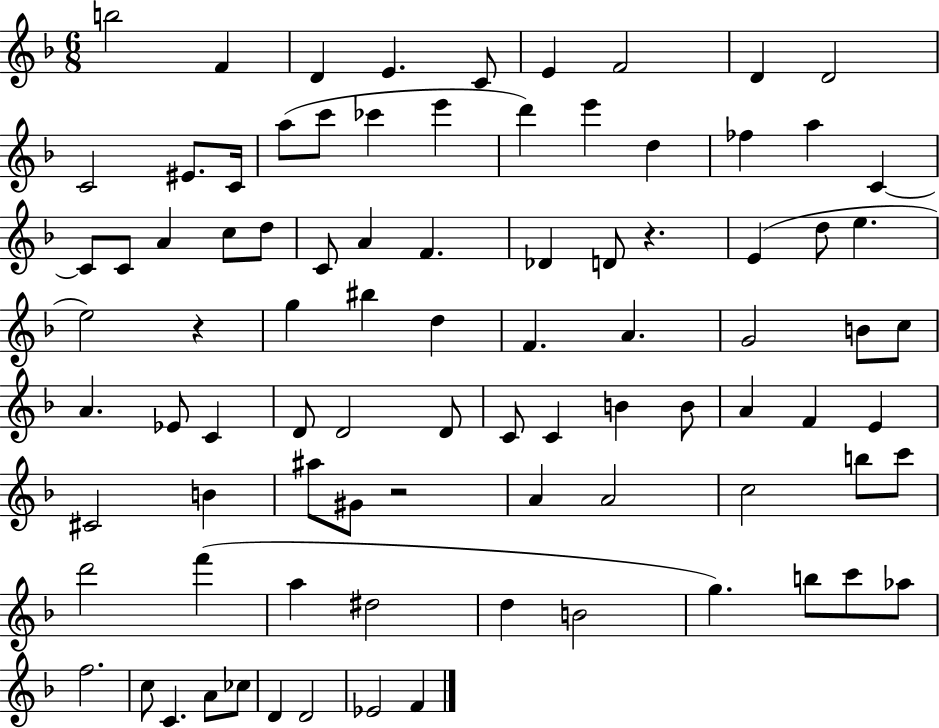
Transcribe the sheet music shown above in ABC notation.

X:1
T:
M:6/8
L:1/8
K:F
=b4 F2 | D2 E3 C | E2 F4 | D2 D4 |
C4 ^E3/2 C/2 | (a c' _c'2 e'2 | d'2) e'2 d2 | _f2 a2 C2- |
C C A2 c d | C A2 F3 | _D2 =D z3 | (E2 d e3 |
e4) z2 | g2 ^b2 d2 | F3 A3 | G4 =B c |
A3 _E C2 | D D4 D | C C2 =B2 =B | A2 F2 E2 |
^C4 =B2 | ^a ^G z4 | A2 A4 | c4 =b c' |
d'4 (f'2 | a2 ^d4 | d2 =B4 | g3) =b c' _a |
f6 | c C3 A _c | D2 D4 | _E4 F2 |]